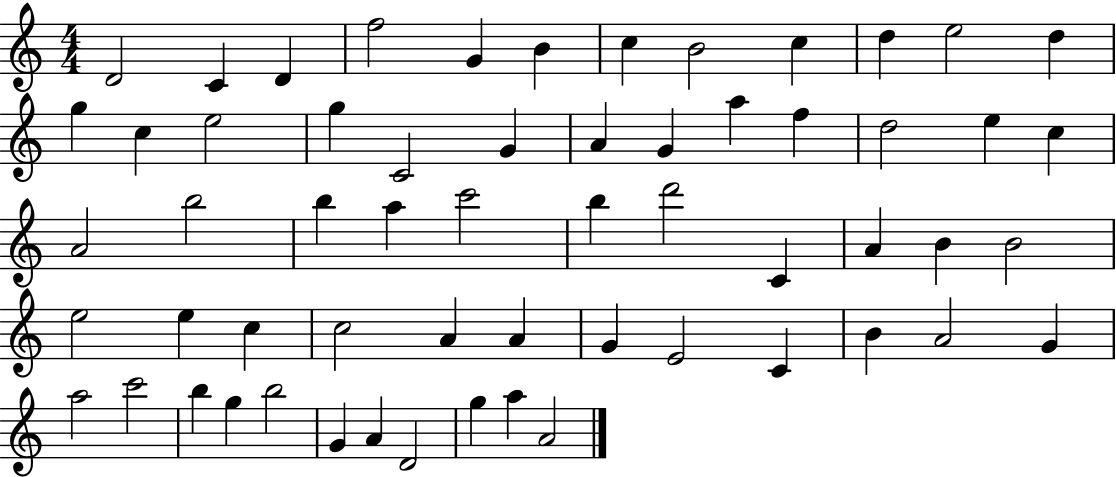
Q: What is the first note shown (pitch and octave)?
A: D4